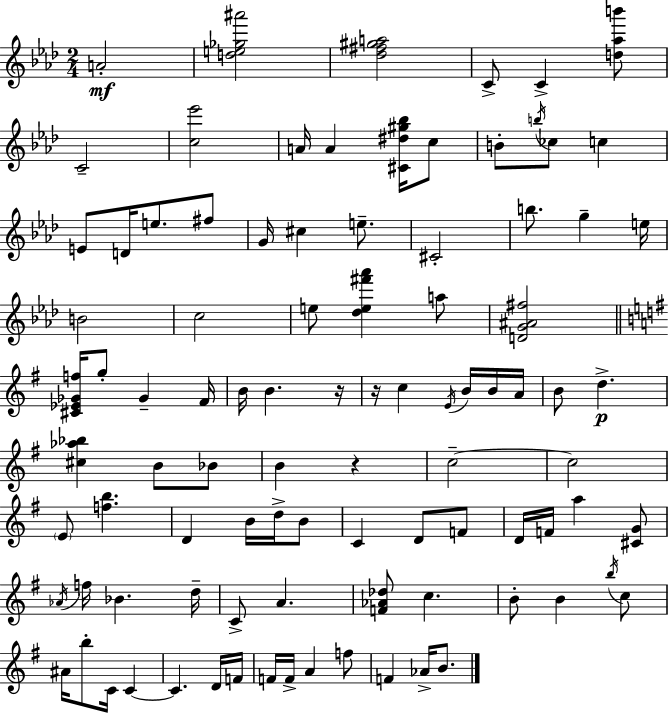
A4/h [D5,E5,Gb5,A#6]/h [Db5,F#5,G#5,A5]/h C4/e C4/q [D5,Ab5,B6]/e C4/h [C5,Eb6]/h A4/s A4/q [C#4,D#5,G#5,Bb5]/s C5/e B4/e {B5/s} Cb5/e C5/q E4/e D4/s E5/e. F#5/e G4/s C#5/q E5/e. C#4/h B5/e. G5/q E5/s B4/h C5/h E5/e [Db5,E5,F#6,Ab6]/q A5/e [D4,G4,A#4,F#5]/h [C#4,Eb4,Gb4,F5]/s G5/e Gb4/q F#4/s B4/s B4/q. R/s R/s C5/q {E4/s} B4/s B4/s A4/s B4/e D5/q. [C#5,Ab5,Bb5]/q B4/e Bb4/e B4/q R/q C5/h C5/h E4/e [F5,B5]/q. D4/q B4/s D5/s B4/e C4/q D4/e F4/e D4/s F4/s A5/q [C#4,G4]/e {Ab4/s} F5/s Bb4/q. D5/s C4/e A4/q. [F4,Ab4,Db5]/e C5/q. B4/e B4/q {B5/s} C5/e A#4/s B5/e C4/s C4/q C4/q. D4/s F4/s F4/s F4/s A4/q F5/e F4/q Ab4/s B4/e.